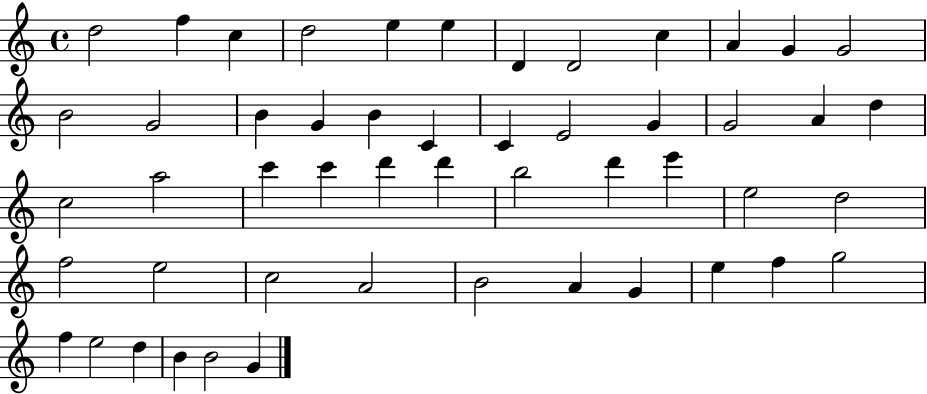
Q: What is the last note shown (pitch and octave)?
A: G4